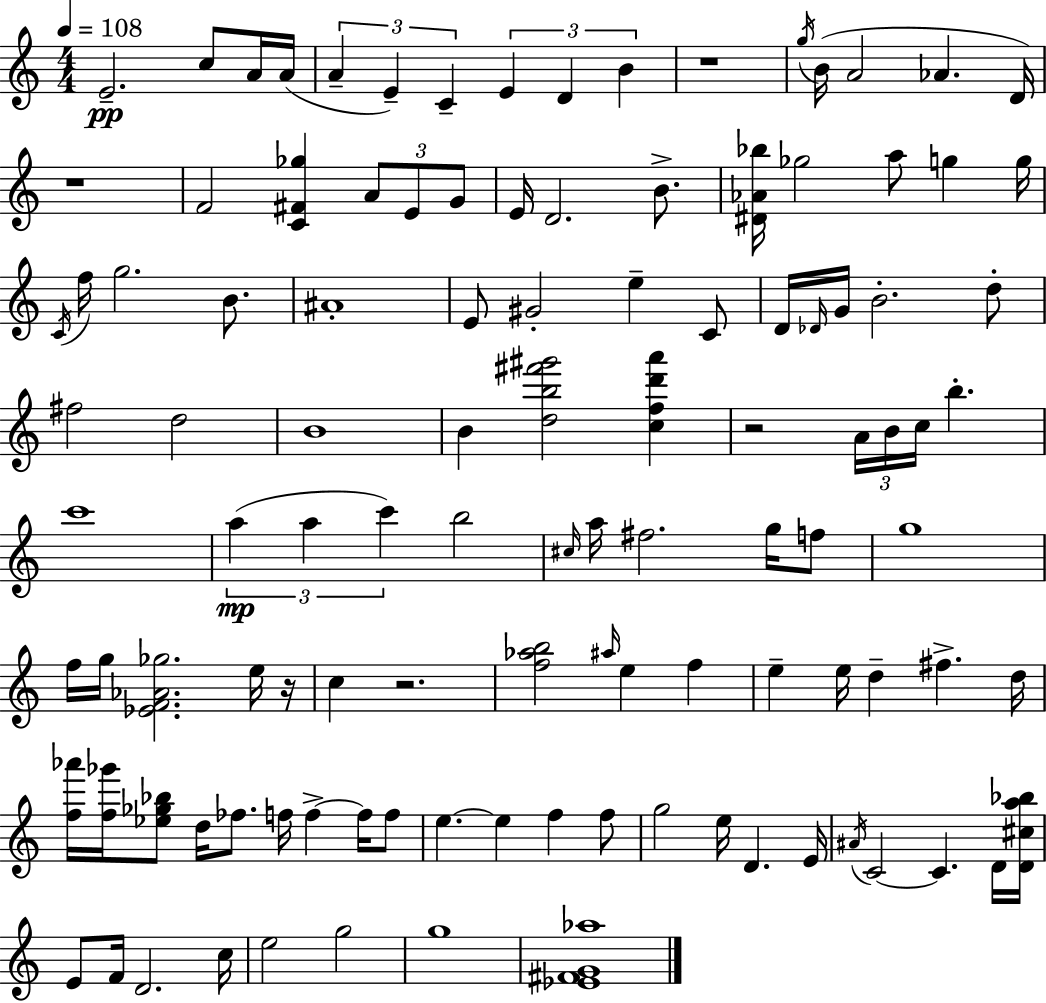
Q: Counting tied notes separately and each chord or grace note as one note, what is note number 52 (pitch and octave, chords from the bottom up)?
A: B5